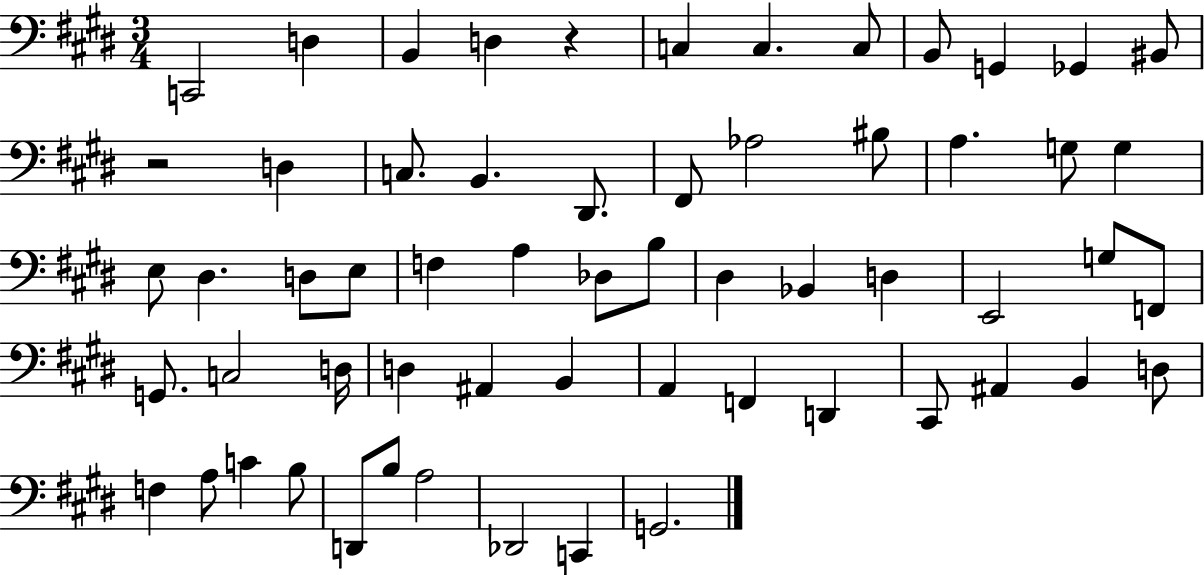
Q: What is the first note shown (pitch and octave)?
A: C2